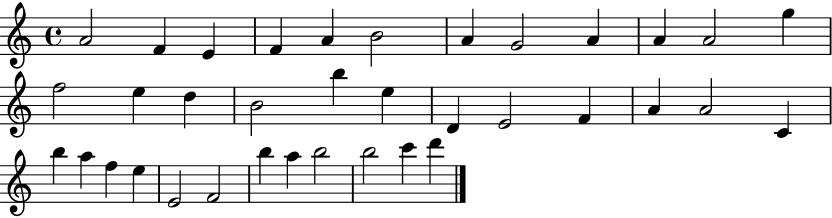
{
  \clef treble
  \time 4/4
  \defaultTimeSignature
  \key c \major
  a'2 f'4 e'4 | f'4 a'4 b'2 | a'4 g'2 a'4 | a'4 a'2 g''4 | \break f''2 e''4 d''4 | b'2 b''4 e''4 | d'4 e'2 f'4 | a'4 a'2 c'4 | \break b''4 a''4 f''4 e''4 | e'2 f'2 | b''4 a''4 b''2 | b''2 c'''4 d'''4 | \break \bar "|."
}